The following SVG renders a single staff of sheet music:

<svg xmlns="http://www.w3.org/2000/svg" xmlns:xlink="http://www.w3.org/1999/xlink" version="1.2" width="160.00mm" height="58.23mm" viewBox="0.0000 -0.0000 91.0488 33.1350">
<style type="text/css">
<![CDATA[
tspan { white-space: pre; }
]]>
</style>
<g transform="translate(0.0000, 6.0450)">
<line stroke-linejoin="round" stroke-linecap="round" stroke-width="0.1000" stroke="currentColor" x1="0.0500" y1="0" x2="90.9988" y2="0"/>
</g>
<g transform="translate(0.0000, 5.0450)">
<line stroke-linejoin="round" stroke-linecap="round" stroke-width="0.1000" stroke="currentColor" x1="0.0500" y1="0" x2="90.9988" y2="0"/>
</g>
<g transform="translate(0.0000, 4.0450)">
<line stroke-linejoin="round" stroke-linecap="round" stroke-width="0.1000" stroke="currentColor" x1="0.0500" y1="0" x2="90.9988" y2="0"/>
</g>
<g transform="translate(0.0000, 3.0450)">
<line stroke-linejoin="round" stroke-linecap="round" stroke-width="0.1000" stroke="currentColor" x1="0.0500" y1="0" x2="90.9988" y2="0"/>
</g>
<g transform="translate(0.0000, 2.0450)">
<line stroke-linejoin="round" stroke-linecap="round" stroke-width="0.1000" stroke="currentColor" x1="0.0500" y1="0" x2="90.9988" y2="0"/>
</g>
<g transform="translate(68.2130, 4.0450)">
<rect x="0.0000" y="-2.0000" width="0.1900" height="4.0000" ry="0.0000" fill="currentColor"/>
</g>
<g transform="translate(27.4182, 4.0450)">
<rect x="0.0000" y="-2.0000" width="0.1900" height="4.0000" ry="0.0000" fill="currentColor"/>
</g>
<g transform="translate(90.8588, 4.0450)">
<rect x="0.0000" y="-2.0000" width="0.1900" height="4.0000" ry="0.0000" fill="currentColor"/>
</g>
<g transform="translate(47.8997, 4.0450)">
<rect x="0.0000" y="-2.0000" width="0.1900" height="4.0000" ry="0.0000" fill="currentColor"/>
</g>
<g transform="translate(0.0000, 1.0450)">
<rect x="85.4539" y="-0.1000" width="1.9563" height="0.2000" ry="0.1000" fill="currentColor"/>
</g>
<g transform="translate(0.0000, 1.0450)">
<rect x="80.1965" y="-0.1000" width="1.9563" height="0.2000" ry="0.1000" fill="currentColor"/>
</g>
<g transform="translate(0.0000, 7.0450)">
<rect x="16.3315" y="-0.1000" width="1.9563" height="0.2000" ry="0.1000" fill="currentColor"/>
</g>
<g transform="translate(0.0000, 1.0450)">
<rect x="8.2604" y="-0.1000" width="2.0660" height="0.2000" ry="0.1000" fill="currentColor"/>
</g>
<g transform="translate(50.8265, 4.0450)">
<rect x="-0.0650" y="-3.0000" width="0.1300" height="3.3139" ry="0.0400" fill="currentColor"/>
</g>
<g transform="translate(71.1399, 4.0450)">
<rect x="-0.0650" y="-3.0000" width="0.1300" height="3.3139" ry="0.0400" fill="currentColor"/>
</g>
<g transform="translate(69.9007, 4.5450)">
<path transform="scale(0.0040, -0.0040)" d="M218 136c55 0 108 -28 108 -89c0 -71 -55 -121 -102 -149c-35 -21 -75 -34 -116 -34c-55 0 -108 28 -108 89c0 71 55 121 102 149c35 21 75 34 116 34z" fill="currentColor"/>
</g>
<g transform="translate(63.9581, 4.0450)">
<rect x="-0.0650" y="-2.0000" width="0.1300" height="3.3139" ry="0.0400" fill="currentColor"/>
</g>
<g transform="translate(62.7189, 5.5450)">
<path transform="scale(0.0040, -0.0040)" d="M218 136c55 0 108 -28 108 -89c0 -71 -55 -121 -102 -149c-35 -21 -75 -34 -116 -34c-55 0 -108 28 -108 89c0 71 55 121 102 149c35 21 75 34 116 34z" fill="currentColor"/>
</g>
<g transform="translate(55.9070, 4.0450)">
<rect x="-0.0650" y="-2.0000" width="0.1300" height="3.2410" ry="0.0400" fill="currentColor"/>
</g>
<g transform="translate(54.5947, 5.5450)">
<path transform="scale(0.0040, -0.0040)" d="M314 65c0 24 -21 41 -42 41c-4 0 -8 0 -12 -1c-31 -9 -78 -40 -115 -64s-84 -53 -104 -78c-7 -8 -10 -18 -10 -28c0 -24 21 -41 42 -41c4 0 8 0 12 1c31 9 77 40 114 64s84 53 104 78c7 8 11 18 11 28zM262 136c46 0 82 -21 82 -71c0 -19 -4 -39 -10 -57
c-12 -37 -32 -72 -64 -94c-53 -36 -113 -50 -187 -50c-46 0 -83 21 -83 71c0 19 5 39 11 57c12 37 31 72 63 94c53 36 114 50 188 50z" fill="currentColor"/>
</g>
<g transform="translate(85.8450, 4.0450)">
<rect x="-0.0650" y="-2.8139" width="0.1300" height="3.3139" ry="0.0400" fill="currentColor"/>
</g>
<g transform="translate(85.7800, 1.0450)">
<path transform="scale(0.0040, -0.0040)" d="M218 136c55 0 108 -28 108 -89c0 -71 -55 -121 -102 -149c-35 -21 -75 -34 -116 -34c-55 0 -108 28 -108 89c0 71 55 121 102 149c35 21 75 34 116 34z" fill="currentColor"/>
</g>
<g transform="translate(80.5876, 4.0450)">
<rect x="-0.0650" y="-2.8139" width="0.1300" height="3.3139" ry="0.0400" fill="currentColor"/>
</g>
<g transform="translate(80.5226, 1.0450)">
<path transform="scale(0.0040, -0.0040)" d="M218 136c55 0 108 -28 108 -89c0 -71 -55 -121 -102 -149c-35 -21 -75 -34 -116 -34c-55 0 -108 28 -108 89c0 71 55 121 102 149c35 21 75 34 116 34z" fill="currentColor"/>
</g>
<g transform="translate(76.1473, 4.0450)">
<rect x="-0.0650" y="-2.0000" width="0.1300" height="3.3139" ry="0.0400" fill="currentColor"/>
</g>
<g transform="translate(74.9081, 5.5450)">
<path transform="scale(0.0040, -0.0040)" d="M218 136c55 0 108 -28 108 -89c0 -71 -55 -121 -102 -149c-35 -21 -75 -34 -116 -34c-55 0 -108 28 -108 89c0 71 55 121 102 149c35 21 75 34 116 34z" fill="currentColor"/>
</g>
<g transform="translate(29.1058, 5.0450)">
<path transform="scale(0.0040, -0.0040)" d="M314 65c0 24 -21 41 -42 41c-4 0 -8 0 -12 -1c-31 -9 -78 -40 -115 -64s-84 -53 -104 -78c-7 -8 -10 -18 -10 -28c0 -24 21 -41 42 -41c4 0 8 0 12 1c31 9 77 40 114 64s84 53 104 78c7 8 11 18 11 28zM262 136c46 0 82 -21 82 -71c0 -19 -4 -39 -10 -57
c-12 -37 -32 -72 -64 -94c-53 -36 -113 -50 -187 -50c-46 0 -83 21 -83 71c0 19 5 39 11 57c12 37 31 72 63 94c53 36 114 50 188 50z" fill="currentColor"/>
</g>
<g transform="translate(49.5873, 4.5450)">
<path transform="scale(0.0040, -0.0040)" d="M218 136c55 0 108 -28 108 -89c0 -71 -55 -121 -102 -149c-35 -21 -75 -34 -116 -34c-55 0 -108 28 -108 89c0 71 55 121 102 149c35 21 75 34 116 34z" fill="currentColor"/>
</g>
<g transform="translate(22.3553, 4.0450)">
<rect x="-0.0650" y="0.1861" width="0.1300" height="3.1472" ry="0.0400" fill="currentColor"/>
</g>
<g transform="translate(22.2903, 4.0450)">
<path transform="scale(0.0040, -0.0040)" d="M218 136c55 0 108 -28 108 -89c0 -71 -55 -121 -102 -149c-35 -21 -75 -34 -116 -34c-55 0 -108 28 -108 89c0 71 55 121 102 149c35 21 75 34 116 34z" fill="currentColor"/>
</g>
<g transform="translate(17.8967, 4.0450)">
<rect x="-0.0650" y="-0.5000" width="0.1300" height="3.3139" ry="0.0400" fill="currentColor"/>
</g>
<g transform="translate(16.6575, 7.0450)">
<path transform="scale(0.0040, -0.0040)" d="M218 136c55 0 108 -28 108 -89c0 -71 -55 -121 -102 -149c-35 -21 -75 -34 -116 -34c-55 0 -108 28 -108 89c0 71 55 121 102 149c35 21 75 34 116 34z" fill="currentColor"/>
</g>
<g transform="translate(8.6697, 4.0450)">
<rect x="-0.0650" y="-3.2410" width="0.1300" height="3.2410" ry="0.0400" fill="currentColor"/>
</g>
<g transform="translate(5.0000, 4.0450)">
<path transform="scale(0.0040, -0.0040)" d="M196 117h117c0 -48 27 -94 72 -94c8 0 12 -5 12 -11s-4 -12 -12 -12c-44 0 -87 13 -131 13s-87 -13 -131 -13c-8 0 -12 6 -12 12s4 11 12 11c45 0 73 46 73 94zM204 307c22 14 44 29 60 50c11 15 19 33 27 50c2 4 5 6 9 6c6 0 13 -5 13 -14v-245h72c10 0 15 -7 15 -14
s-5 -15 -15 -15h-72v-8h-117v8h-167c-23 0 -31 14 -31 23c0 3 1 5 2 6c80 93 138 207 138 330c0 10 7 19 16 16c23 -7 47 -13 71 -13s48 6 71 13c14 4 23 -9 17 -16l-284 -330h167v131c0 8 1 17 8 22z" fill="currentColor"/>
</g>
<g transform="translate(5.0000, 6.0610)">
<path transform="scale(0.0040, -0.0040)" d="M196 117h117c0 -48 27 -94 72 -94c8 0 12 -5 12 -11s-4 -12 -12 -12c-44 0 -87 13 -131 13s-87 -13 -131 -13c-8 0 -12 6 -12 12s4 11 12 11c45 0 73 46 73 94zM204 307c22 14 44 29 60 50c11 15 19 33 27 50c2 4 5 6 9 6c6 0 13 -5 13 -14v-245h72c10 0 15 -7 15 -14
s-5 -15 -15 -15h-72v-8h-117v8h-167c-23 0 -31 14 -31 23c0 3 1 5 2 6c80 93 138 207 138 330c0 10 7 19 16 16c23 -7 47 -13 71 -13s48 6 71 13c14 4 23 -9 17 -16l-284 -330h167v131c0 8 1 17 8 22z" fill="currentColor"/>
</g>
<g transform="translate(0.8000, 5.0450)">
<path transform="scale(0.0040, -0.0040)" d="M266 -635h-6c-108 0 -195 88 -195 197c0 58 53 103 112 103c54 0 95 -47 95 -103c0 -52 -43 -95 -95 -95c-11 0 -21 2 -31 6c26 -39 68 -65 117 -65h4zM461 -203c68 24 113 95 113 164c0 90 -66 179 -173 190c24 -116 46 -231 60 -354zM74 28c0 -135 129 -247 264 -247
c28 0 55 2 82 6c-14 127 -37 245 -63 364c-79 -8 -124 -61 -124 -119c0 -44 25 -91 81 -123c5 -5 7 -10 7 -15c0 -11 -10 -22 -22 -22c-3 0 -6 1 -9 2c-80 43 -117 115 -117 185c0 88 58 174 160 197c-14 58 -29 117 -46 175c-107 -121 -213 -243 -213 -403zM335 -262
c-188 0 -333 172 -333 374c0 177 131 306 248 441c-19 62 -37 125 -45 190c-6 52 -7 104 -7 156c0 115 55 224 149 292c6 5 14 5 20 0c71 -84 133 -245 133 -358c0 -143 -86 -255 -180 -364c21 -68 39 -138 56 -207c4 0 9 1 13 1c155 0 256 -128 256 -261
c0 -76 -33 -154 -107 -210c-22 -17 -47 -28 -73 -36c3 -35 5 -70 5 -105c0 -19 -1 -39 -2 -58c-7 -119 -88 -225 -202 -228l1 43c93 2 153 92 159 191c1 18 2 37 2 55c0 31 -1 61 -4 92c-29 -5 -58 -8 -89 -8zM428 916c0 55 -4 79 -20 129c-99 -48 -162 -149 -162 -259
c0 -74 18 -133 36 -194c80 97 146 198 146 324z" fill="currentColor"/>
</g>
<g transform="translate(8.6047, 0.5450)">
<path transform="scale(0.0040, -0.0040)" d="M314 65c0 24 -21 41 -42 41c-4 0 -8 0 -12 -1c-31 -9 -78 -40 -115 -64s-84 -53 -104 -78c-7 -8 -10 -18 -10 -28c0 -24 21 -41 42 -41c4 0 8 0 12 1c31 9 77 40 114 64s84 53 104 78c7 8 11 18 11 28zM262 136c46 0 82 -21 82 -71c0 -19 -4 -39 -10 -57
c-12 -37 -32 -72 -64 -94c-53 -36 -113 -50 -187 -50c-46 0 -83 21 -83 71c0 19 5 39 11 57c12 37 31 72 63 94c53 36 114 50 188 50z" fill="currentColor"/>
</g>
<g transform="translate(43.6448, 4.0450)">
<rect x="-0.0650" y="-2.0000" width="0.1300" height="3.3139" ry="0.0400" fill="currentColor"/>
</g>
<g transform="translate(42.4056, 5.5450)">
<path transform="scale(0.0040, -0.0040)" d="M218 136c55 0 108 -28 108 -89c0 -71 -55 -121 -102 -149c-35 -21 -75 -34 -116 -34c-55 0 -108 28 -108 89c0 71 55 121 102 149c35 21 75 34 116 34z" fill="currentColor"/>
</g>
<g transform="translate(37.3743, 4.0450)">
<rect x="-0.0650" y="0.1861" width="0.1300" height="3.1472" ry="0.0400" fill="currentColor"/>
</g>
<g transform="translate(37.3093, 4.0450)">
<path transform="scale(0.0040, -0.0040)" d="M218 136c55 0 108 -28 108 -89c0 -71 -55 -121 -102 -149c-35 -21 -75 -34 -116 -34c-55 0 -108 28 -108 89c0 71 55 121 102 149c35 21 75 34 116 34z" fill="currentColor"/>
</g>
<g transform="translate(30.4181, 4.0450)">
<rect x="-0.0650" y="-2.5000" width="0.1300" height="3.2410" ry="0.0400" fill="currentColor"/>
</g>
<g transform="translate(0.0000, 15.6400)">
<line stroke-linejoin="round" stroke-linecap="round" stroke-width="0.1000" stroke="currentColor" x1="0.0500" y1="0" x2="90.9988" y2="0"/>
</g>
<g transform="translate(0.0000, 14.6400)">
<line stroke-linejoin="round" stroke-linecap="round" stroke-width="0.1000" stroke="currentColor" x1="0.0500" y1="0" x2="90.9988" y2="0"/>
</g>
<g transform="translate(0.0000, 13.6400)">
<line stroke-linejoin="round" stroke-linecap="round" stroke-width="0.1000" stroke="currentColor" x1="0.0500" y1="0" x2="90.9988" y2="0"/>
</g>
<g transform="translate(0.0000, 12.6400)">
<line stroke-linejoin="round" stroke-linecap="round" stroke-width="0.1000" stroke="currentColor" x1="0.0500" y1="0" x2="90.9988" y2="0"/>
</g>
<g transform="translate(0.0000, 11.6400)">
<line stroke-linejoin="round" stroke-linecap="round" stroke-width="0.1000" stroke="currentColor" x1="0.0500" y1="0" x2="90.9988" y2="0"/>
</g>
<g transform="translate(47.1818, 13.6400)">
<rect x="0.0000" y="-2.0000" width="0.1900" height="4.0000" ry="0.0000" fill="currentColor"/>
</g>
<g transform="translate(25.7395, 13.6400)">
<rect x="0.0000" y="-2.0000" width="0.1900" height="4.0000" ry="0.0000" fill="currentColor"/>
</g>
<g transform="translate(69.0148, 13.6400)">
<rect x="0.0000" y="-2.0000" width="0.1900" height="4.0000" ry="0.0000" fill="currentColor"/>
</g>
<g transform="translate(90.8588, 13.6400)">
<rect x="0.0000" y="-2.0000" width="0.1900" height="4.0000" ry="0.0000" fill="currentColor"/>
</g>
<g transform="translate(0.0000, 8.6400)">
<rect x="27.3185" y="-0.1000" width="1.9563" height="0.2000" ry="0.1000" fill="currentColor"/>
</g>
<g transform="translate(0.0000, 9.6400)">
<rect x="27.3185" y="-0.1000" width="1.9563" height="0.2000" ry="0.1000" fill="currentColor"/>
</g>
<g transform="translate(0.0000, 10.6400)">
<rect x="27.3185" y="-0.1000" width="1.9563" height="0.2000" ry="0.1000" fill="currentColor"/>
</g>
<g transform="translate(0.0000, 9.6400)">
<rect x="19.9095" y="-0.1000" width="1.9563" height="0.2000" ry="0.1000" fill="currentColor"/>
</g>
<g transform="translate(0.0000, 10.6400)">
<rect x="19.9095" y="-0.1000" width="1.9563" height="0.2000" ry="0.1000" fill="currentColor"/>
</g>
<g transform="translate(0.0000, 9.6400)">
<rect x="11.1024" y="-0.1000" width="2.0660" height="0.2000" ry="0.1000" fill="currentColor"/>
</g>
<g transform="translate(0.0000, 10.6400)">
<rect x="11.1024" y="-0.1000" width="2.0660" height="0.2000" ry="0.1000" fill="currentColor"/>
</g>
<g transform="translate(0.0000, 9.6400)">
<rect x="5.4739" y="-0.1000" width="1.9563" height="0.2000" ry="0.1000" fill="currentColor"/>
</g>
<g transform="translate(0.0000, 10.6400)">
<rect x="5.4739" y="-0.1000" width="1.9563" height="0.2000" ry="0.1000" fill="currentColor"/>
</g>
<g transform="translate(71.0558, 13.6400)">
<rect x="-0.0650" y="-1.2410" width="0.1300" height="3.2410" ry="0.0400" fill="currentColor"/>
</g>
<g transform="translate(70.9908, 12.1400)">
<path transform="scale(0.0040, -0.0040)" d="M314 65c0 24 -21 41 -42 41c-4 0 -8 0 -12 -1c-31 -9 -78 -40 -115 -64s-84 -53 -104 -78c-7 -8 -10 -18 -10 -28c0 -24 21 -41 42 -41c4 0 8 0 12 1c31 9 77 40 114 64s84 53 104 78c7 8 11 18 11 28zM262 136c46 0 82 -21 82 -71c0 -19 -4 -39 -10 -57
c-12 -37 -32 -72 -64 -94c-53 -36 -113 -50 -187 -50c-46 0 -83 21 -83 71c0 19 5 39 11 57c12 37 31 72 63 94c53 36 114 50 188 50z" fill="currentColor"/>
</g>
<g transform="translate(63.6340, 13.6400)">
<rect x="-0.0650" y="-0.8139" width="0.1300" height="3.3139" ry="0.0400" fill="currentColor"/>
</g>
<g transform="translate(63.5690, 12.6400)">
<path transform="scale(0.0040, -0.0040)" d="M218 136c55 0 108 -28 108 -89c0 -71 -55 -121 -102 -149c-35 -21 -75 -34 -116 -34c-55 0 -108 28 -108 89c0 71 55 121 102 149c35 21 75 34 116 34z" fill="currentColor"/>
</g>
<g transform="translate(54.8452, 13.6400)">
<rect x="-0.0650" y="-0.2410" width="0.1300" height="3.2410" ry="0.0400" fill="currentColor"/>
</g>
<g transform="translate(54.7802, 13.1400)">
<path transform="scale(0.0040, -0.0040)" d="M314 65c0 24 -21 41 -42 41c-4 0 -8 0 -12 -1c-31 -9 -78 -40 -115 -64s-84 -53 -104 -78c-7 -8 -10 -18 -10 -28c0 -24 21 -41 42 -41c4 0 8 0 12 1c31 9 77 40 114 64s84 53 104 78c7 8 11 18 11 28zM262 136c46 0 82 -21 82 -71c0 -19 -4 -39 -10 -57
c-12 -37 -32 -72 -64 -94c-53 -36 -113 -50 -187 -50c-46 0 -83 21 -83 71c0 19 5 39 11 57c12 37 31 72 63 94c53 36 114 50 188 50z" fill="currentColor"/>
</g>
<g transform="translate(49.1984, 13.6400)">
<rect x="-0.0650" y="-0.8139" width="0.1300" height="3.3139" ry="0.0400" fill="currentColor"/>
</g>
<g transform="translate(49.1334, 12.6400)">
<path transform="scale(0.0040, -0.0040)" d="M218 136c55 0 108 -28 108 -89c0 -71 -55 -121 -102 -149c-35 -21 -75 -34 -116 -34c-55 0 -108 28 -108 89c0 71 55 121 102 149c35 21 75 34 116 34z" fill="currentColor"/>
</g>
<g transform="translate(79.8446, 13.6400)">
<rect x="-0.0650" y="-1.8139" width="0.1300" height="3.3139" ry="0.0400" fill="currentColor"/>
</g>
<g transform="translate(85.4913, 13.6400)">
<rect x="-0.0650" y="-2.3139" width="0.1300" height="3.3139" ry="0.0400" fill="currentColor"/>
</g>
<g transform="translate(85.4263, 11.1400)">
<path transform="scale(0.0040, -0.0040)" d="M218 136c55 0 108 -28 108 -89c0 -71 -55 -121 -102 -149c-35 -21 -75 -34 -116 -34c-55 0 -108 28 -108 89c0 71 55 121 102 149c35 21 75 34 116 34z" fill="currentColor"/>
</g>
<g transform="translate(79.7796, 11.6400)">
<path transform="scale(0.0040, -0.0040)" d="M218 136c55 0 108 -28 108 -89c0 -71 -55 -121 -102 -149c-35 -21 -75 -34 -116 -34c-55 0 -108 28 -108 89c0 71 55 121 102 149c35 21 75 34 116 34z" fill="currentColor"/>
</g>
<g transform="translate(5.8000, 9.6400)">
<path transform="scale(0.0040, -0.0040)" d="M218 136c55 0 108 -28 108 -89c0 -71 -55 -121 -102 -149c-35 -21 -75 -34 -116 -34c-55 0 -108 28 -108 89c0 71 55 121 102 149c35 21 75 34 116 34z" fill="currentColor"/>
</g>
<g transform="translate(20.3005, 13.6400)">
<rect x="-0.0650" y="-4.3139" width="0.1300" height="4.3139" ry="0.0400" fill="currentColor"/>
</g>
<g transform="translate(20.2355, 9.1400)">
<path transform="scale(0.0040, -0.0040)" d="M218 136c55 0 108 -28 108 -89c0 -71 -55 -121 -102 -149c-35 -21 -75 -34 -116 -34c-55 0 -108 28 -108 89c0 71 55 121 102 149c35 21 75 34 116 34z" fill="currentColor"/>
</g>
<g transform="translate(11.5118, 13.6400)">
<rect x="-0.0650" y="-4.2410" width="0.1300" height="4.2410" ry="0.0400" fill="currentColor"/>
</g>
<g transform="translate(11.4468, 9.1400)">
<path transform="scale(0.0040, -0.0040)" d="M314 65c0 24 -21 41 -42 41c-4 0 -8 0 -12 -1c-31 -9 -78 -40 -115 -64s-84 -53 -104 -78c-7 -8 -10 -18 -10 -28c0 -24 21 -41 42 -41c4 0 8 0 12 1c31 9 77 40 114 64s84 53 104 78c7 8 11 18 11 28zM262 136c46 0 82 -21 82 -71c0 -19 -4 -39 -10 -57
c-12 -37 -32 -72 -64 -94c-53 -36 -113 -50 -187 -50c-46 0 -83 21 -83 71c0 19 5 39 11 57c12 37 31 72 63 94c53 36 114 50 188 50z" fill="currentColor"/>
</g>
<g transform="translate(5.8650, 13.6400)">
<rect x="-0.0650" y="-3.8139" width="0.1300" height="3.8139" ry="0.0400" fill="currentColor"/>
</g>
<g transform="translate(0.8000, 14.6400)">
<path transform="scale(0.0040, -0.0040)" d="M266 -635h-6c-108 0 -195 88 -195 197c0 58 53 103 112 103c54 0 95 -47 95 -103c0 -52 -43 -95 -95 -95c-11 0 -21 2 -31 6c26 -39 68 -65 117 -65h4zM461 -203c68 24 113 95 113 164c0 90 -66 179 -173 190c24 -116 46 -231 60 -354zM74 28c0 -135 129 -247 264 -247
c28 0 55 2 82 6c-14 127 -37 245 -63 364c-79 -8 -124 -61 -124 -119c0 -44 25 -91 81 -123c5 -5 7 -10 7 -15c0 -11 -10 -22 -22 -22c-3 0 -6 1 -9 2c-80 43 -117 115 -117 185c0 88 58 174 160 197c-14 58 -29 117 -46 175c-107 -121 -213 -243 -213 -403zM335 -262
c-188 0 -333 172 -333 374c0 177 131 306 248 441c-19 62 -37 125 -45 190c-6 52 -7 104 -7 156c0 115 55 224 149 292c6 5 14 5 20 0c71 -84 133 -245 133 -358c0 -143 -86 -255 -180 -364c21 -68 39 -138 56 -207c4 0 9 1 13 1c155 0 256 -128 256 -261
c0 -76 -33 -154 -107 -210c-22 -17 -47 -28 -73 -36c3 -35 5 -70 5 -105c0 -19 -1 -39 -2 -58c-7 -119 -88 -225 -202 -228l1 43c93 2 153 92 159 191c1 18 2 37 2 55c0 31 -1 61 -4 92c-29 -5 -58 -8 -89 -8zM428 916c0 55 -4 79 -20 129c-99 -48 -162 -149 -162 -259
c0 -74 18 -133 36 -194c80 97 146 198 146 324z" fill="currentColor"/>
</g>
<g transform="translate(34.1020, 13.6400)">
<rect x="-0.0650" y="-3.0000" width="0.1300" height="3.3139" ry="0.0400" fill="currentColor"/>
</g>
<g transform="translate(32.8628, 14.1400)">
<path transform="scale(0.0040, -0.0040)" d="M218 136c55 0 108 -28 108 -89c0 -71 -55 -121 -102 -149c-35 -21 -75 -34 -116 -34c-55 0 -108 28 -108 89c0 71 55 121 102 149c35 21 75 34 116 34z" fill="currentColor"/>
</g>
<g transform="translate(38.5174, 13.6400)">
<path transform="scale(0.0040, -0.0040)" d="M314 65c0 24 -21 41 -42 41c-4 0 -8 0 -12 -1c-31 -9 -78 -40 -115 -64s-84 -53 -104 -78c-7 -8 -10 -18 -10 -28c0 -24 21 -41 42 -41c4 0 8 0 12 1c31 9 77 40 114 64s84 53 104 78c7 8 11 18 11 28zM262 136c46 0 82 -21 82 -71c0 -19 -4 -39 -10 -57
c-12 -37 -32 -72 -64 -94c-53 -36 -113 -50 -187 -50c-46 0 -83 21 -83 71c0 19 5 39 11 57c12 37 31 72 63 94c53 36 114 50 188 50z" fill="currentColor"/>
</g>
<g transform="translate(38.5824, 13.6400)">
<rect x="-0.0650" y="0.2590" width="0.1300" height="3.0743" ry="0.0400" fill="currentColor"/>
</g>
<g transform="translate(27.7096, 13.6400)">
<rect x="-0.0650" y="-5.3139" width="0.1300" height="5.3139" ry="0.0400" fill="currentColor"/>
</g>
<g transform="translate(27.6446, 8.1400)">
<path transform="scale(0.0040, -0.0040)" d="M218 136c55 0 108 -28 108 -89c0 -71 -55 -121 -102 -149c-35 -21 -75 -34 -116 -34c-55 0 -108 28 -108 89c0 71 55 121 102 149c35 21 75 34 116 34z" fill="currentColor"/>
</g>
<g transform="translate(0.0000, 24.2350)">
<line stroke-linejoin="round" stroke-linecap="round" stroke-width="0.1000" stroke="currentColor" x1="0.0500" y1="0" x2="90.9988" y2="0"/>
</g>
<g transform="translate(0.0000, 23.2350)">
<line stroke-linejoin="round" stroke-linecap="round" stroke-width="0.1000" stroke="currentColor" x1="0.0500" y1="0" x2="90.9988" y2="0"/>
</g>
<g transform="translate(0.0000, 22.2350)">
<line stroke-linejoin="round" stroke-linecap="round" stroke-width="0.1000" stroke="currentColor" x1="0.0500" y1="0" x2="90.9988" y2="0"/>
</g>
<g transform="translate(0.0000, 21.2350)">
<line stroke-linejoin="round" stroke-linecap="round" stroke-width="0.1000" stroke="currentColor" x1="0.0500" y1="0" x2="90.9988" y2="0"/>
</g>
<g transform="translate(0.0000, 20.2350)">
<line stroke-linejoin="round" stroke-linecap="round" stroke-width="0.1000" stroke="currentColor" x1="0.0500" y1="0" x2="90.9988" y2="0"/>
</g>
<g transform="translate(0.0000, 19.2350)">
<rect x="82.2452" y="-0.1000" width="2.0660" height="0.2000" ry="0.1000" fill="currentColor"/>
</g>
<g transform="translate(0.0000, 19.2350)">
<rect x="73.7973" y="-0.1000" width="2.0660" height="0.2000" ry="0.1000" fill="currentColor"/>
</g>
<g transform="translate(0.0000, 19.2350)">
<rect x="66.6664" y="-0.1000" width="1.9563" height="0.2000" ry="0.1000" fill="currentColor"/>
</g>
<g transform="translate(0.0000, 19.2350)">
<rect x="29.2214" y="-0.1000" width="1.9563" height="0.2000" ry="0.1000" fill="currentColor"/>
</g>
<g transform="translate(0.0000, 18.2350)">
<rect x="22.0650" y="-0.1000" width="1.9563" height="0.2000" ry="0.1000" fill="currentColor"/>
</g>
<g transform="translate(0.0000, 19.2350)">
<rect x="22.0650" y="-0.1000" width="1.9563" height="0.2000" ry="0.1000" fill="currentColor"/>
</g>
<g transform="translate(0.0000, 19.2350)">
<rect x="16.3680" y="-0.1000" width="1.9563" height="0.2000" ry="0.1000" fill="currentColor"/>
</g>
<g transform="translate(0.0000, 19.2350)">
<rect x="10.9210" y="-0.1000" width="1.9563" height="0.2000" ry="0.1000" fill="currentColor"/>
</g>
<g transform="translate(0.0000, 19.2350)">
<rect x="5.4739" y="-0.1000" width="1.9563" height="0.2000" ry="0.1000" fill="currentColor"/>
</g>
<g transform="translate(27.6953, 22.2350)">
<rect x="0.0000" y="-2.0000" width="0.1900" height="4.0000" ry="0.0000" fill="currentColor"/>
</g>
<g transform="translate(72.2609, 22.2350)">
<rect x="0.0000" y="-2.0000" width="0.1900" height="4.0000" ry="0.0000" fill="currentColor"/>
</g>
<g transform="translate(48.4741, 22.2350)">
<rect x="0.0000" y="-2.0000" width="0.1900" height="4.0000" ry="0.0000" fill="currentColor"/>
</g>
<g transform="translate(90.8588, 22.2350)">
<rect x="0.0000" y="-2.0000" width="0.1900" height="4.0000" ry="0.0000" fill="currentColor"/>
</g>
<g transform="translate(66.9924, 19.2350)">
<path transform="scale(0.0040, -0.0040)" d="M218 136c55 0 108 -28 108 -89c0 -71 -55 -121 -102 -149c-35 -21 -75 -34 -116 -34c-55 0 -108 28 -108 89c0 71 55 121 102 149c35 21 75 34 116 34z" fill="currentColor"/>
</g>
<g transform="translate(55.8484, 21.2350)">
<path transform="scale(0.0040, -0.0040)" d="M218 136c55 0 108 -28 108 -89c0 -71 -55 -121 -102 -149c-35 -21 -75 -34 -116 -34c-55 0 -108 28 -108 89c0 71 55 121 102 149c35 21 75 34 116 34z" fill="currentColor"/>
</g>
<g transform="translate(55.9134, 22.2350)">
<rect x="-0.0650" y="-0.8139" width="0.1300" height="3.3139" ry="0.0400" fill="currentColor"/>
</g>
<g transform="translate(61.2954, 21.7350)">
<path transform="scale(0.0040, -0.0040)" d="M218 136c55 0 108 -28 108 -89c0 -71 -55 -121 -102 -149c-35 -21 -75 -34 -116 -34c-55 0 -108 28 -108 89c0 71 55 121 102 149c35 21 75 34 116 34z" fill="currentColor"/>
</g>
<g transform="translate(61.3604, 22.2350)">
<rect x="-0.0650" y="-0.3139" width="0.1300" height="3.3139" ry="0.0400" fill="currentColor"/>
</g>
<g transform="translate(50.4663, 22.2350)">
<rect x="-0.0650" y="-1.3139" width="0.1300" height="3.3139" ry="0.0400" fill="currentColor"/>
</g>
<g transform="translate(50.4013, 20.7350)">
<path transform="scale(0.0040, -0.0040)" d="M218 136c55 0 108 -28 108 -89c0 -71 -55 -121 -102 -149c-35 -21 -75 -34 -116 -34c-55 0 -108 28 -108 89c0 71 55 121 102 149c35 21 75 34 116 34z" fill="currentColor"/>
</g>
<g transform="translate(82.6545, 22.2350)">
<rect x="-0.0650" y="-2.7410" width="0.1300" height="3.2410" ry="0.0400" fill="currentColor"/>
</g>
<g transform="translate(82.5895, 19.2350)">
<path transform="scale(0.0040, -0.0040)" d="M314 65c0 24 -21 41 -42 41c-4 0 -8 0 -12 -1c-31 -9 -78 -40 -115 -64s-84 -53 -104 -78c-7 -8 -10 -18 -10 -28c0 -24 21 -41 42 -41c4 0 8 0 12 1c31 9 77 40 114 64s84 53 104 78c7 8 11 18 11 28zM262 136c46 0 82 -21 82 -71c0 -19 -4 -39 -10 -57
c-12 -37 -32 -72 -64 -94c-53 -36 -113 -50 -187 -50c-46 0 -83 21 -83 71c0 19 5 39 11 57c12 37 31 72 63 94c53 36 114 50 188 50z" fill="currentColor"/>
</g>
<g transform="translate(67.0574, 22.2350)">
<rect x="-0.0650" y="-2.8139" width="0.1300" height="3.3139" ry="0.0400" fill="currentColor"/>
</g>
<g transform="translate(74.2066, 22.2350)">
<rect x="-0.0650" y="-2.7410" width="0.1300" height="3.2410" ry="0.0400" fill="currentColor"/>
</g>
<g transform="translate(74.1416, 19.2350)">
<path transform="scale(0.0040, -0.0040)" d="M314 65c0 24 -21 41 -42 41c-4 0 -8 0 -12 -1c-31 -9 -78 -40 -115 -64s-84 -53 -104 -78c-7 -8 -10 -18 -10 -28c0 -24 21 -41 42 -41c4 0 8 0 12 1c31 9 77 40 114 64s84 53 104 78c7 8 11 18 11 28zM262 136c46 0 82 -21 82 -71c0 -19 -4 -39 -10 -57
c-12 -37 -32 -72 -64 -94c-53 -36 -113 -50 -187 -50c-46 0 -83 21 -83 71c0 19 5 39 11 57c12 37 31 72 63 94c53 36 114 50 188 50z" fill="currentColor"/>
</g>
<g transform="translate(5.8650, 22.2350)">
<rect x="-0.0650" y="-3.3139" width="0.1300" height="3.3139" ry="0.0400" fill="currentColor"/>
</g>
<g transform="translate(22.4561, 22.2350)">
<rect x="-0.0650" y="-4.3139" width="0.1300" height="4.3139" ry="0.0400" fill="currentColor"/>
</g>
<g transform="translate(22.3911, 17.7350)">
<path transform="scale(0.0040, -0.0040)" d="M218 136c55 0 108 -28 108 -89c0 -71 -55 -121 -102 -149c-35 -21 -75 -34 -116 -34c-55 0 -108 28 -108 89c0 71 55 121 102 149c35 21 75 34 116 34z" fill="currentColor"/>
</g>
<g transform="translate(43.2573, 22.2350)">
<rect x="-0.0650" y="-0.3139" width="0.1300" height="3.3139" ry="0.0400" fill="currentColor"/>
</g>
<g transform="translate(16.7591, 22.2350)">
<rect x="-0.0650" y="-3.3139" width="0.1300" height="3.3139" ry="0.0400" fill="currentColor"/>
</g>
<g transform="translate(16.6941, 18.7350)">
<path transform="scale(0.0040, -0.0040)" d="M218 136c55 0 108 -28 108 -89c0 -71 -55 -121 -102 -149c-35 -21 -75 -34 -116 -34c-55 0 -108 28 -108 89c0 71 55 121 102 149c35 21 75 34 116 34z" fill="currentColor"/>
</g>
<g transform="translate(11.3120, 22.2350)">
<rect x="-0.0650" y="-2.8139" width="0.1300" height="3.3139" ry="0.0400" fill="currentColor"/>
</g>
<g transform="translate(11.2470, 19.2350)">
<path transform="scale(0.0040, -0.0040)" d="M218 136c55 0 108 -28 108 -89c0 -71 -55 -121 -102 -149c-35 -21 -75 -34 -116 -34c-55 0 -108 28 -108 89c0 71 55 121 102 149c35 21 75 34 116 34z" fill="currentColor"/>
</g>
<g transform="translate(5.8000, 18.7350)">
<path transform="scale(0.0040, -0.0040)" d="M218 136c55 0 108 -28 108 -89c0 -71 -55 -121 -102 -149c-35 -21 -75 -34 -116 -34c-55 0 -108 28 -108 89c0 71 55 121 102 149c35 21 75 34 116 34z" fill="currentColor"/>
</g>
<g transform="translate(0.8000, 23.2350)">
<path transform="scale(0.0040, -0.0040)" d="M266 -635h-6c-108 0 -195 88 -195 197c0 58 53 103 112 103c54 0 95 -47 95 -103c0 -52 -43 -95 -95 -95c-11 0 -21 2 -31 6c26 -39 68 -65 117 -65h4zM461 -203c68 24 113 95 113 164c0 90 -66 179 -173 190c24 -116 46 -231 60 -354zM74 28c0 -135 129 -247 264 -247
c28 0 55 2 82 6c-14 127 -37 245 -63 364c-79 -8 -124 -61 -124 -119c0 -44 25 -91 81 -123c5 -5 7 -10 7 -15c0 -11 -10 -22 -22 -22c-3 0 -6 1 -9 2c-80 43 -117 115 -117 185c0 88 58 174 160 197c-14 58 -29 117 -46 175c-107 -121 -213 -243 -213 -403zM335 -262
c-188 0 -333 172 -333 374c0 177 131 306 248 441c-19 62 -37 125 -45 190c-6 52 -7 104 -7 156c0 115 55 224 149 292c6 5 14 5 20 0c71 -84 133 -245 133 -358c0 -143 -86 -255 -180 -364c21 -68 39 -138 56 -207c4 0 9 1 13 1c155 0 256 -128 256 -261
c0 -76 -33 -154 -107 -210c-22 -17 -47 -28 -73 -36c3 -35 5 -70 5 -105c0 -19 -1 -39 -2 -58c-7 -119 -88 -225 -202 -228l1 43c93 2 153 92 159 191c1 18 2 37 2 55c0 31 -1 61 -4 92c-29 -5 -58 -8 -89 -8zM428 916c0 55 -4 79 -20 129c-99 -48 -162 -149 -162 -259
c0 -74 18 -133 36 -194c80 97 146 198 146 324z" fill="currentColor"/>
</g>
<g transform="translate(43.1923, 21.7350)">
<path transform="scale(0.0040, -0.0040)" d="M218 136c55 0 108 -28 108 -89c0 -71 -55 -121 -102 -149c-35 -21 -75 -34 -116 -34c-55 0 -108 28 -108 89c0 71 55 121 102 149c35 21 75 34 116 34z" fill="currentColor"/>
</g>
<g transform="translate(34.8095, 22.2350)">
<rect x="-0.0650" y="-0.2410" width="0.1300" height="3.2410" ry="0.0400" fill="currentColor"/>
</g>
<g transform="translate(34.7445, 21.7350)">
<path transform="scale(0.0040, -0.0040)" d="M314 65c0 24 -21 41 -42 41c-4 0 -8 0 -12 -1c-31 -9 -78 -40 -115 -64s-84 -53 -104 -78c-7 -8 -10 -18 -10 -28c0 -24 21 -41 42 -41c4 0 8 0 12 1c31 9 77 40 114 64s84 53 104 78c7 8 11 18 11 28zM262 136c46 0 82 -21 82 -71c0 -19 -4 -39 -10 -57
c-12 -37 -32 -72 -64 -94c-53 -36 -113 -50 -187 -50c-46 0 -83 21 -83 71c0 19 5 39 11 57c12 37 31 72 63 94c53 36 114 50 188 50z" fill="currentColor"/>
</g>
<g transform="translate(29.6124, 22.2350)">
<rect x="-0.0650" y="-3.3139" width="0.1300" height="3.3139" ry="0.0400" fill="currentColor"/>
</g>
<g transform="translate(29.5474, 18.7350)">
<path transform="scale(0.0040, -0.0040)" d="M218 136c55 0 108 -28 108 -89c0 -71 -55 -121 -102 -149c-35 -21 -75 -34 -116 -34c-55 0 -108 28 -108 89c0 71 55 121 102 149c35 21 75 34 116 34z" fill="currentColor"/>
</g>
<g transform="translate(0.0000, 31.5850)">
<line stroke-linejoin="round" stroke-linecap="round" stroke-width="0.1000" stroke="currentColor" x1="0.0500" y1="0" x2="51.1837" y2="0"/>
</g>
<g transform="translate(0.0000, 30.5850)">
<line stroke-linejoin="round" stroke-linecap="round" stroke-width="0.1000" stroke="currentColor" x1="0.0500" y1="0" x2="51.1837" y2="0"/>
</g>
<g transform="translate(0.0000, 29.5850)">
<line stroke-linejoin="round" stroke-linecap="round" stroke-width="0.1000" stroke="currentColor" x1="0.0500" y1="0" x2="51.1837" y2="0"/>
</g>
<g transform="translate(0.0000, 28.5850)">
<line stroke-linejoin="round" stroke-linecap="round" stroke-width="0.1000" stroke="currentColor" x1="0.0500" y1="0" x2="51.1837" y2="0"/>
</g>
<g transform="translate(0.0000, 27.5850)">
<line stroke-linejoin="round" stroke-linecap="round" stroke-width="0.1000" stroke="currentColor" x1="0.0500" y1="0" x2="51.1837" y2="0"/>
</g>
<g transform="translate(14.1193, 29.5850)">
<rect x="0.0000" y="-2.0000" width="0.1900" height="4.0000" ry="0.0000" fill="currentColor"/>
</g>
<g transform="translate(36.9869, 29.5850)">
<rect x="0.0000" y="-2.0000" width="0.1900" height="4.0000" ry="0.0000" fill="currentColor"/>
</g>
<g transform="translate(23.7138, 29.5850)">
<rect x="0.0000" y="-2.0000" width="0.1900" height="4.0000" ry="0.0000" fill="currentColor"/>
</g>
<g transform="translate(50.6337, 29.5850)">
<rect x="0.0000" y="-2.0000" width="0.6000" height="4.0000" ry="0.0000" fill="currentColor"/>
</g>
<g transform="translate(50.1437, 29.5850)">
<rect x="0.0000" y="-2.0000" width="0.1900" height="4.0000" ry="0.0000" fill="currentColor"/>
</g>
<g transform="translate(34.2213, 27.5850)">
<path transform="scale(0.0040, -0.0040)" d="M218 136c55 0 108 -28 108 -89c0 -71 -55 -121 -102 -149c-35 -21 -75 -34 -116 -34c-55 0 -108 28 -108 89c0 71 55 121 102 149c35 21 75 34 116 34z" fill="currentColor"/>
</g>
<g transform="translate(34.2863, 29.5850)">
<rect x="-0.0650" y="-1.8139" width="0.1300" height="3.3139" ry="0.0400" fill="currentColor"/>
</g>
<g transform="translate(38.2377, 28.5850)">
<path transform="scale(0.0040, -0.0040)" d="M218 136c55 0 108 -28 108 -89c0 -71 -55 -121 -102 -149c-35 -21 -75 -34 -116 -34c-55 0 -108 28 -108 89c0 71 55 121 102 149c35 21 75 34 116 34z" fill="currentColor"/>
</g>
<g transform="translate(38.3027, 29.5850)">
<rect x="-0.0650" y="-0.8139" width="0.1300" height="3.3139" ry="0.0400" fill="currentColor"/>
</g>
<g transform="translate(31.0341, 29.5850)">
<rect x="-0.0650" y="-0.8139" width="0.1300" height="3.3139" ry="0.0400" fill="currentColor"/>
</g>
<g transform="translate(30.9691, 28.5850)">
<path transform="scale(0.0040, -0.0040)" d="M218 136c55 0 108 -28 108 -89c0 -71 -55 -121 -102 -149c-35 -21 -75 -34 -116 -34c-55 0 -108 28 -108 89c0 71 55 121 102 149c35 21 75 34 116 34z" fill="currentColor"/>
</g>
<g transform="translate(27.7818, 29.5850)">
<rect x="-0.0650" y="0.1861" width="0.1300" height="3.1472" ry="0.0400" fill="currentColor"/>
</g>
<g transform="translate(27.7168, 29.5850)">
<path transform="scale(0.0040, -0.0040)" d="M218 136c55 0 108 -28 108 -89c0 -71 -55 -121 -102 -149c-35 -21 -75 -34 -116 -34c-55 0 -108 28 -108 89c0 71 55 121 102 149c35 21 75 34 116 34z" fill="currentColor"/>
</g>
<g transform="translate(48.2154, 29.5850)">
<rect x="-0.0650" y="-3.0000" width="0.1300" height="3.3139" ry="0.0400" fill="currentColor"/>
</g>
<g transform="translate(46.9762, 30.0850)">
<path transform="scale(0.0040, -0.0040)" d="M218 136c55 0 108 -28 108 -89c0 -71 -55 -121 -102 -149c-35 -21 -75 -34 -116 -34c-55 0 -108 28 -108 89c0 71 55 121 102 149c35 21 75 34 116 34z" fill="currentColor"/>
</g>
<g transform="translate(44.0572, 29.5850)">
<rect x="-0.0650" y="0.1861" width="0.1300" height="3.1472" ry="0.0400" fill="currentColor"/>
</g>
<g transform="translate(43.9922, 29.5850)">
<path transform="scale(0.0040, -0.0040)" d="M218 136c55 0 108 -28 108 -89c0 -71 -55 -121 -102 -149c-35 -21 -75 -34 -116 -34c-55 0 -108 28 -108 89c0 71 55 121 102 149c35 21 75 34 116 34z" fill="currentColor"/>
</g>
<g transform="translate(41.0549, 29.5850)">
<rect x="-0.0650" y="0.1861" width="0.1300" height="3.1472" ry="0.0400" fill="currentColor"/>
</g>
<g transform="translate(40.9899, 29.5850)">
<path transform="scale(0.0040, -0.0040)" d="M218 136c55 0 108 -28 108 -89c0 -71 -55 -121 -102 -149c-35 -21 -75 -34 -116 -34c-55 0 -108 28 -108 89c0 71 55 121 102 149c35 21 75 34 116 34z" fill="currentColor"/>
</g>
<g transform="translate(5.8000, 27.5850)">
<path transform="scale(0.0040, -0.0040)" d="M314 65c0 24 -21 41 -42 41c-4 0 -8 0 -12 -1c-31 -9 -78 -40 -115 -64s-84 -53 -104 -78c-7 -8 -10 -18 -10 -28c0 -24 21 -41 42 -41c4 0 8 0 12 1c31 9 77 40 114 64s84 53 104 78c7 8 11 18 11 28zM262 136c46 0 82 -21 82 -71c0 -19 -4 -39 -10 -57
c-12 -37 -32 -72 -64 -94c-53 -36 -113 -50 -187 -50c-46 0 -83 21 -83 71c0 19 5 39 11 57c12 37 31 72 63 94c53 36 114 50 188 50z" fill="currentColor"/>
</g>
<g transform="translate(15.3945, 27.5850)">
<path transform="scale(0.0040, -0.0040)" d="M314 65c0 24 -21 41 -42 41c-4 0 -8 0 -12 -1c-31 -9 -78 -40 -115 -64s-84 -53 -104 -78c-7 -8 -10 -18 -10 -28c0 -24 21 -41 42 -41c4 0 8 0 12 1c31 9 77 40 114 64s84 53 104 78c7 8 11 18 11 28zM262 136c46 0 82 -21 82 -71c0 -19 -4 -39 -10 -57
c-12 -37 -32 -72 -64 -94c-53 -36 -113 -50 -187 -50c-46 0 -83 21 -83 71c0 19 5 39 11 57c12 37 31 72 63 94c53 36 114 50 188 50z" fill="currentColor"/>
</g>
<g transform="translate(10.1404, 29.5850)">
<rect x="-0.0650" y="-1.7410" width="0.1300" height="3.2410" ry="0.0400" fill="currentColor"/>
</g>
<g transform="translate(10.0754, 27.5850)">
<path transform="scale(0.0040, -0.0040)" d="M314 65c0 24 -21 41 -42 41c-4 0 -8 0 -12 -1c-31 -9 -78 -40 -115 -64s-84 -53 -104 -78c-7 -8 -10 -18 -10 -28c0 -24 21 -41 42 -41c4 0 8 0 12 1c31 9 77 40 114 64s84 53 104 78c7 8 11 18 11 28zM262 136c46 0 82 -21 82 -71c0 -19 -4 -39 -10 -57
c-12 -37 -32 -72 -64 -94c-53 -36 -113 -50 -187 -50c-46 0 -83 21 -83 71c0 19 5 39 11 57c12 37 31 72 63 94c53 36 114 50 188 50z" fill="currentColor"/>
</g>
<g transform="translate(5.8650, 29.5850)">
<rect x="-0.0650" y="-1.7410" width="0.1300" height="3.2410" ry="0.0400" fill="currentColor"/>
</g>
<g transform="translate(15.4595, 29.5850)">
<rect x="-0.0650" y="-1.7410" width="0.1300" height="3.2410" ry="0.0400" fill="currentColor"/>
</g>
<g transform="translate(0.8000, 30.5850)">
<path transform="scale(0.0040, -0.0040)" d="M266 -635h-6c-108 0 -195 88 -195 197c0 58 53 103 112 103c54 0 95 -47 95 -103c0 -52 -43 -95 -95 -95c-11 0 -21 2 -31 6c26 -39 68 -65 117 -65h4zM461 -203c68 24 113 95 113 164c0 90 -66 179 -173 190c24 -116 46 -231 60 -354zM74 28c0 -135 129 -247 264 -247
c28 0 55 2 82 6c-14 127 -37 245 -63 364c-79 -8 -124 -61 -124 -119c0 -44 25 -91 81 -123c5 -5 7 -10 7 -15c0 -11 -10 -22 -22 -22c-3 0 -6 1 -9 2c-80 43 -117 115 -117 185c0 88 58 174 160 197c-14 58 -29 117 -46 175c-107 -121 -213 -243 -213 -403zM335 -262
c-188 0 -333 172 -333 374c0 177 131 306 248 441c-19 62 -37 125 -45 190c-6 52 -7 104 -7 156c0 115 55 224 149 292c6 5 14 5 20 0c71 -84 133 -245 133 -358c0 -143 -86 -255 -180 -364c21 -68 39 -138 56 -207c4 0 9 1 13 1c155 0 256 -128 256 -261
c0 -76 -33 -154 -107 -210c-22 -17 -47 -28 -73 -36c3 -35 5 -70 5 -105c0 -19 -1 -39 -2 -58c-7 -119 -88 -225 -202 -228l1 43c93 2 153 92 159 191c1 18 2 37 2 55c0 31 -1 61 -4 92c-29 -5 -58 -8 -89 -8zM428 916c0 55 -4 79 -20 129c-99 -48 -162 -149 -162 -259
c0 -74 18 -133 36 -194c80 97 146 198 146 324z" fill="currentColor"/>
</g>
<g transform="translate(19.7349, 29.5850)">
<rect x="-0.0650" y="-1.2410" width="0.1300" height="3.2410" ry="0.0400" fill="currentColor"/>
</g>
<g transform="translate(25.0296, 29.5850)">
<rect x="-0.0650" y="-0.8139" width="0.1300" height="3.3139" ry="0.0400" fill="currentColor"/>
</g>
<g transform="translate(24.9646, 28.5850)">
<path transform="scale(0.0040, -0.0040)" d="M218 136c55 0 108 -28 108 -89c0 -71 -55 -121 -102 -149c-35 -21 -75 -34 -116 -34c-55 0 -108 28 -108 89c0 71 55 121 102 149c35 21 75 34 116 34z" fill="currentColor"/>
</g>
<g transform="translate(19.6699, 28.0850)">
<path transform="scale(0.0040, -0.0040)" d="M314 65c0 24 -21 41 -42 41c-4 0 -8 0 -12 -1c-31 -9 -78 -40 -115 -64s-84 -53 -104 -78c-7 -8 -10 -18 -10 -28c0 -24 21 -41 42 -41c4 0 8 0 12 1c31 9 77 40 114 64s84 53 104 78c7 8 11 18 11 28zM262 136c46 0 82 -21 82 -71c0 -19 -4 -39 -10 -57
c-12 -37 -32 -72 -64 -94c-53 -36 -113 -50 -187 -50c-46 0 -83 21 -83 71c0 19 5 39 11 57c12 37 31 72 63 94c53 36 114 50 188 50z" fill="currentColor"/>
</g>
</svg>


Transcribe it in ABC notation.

X:1
T:
M:4/4
L:1/8
K:C
b4 C2 B2 | G4 B2 F2 | A2 F4 F2 | A2 F2 a2 a2 |
c'2 d'4 d'2 | f'2 A2 B4 | d2 c4 d2 | e4 f2 g2 |
b2 a2 b2 d'2 | b2 c4 c2 | e2 d2 c2 a2 | a4 a4 |
f4 f4 | f4 e4 | d2 B2 d2 f2 | d2 B2 B2 A2 |]